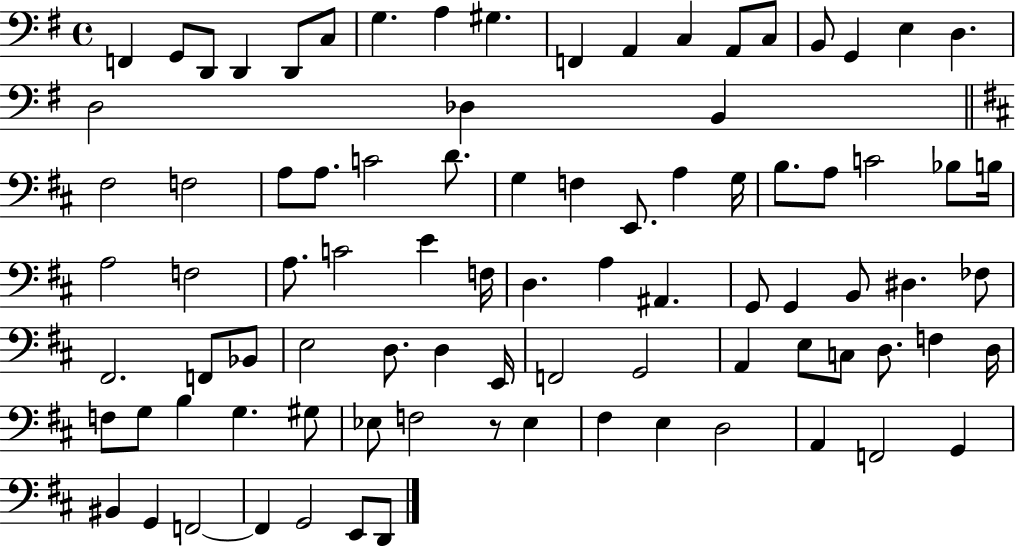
{
  \clef bass
  \time 4/4
  \defaultTimeSignature
  \key g \major
  f,4 g,8 d,8 d,4 d,8 c8 | g4. a4 gis4. | f,4 a,4 c4 a,8 c8 | b,8 g,4 e4 d4. | \break d2 des4 b,4 | \bar "||" \break \key b \minor fis2 f2 | a8 a8. c'2 d'8. | g4 f4 e,8. a4 g16 | b8. a8 c'2 bes8 b16 | \break a2 f2 | a8. c'2 e'4 f16 | d4. a4 ais,4. | g,8 g,4 b,8 dis4. fes8 | \break fis,2. f,8 bes,8 | e2 d8. d4 e,16 | f,2 g,2 | a,4 e8 c8 d8. f4 d16 | \break f8 g8 b4 g4. gis8 | ees8 f2 r8 ees4 | fis4 e4 d2 | a,4 f,2 g,4 | \break bis,4 g,4 f,2~ | f,4 g,2 e,8 d,8 | \bar "|."
}